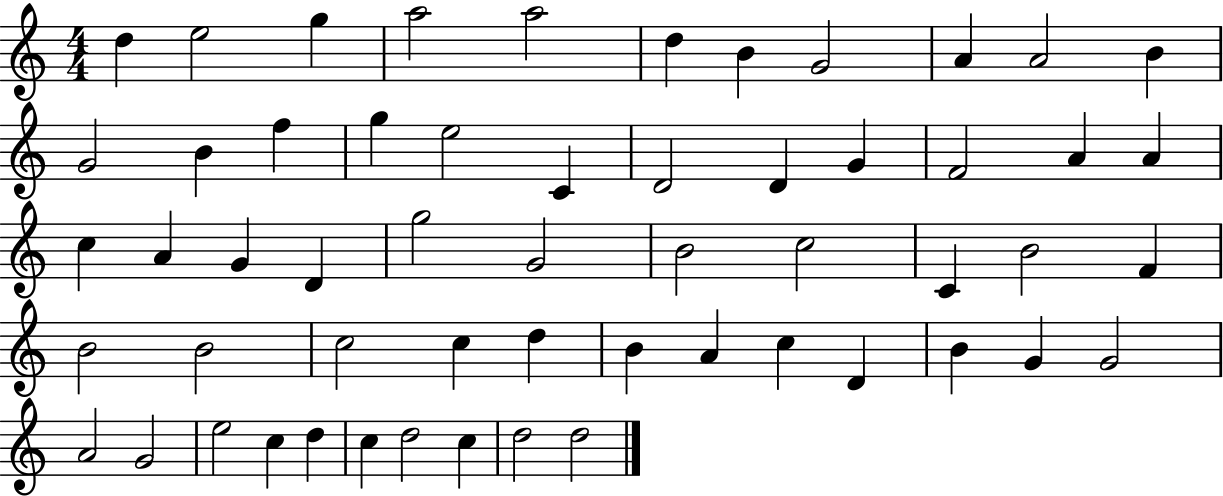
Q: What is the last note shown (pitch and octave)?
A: D5